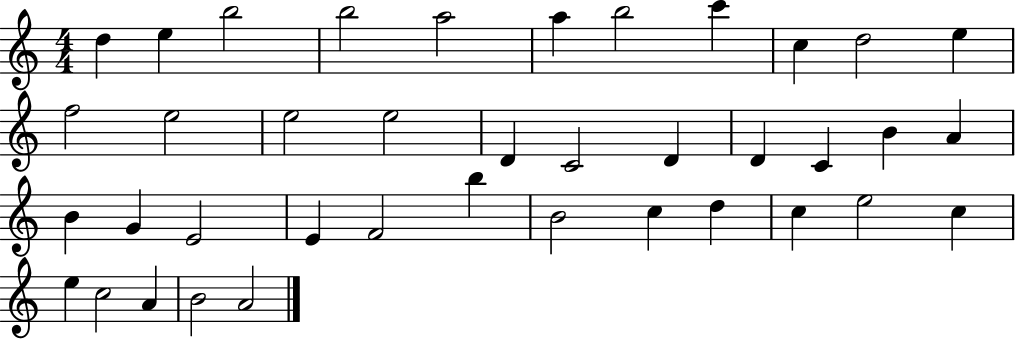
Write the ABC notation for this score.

X:1
T:
M:4/4
L:1/8
K:C
d2 e2 b4 | b4 a4 | a2 b4 c'2 | c2 d4 e2 |
f4 e4 | e4 e4 | D2 C4 D2 | D2 C2 B2 A2 |
B2 G2 E4 | E2 F4 b2 | B4 c2 d2 | c2 e4 c2 |
e2 c4 A2 | B4 A4 |]